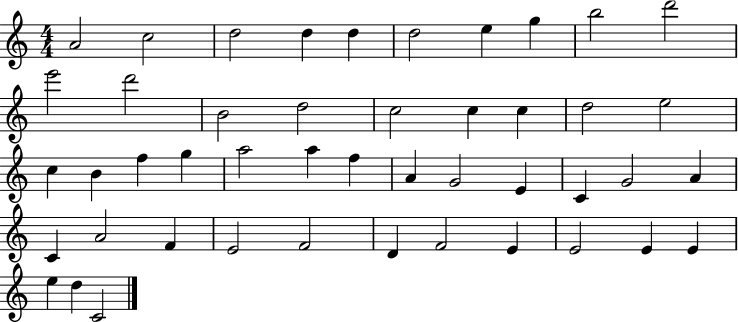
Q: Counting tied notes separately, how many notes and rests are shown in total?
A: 46